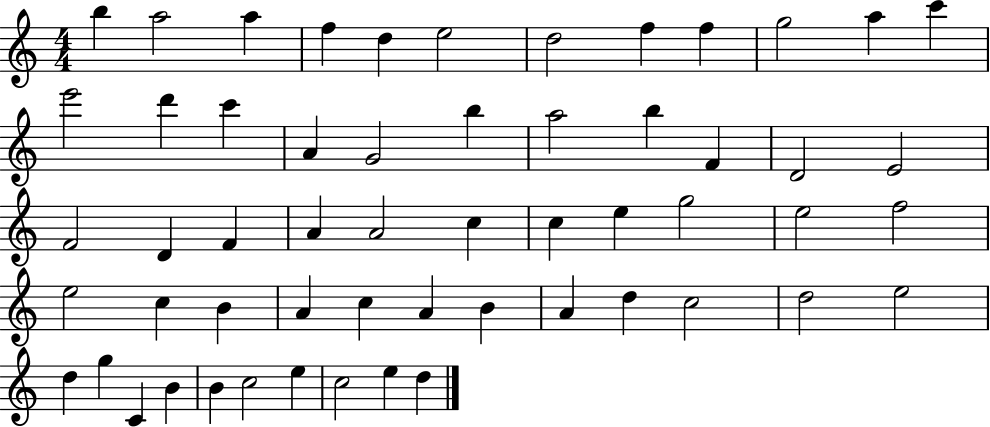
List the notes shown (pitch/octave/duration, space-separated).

B5/q A5/h A5/q F5/q D5/q E5/h D5/h F5/q F5/q G5/h A5/q C6/q E6/h D6/q C6/q A4/q G4/h B5/q A5/h B5/q F4/q D4/h E4/h F4/h D4/q F4/q A4/q A4/h C5/q C5/q E5/q G5/h E5/h F5/h E5/h C5/q B4/q A4/q C5/q A4/q B4/q A4/q D5/q C5/h D5/h E5/h D5/q G5/q C4/q B4/q B4/q C5/h E5/q C5/h E5/q D5/q